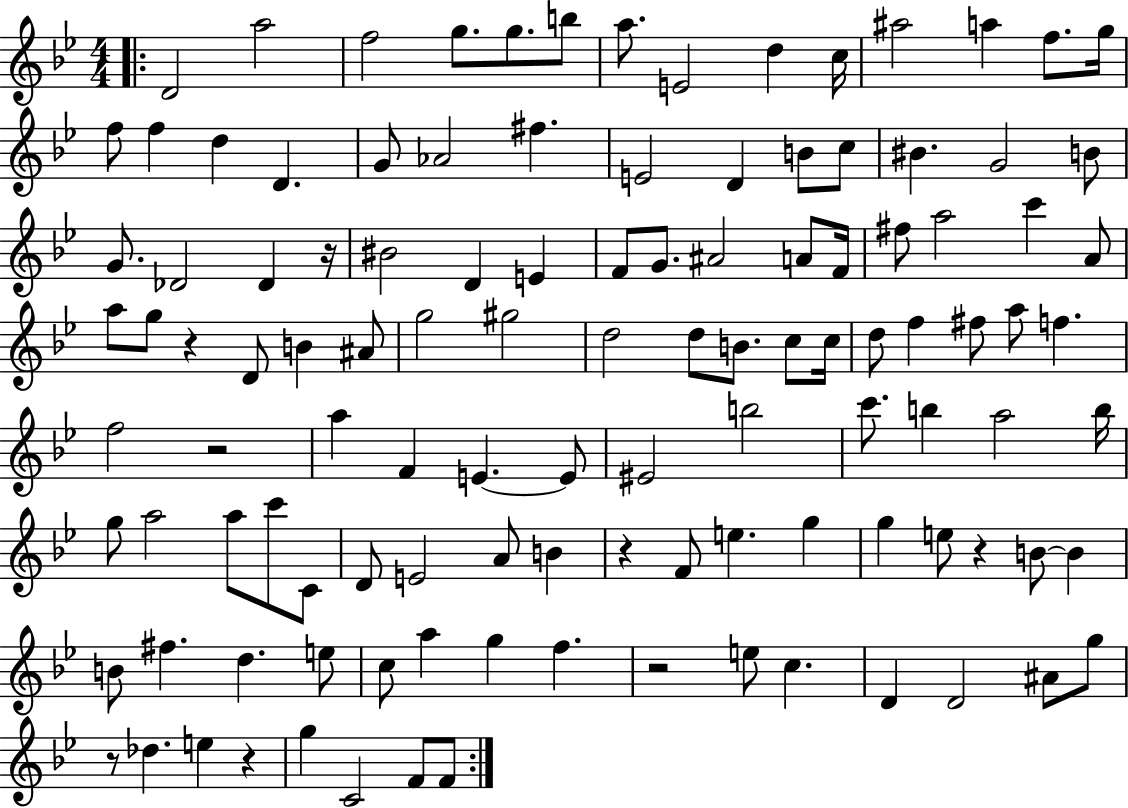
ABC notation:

X:1
T:
M:4/4
L:1/8
K:Bb
|: D4 a4 | f4 g3/2 g3/2 =b | a3/2 =E4 d2 c/2 | ^a4 =a2 f3/2 g/2 |
f f2 d2 D3 | G _A4 ^f3 | =E4 D2 =B c | ^B3 G4 =B |
G3/2 _D4 _D2 z/2 | ^B4 D2 =E2 | F G3/2 ^A4 =A F/2 | ^f a4 c'2 A |
a g z2 D =B2 ^A | g4 ^g4 | d4 d =B3/2 c c/2 | d f2 ^f a =f3 |
f4 z4 | a2 F2 =E3- =E | ^E4 =b4 | c'3/2 =b2 a4 =b/2 |
g a4 a c' C | D =E4 A =B2 | z2 F =e3 g2 | g2 =e z2 =B- =B2 |
=B ^f3 d3 =e | c a2 g2 f3 | z4 =e c3 | D2 D4 ^A g |
z _d3 =e2 z2 | g2 C4 F F :|